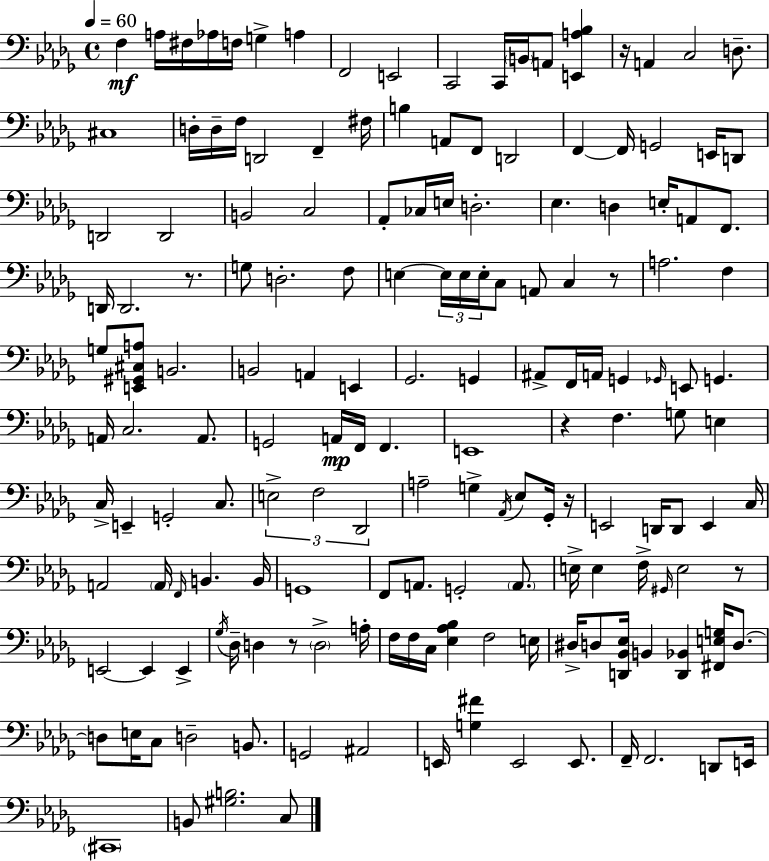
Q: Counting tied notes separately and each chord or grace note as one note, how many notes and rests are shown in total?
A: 165